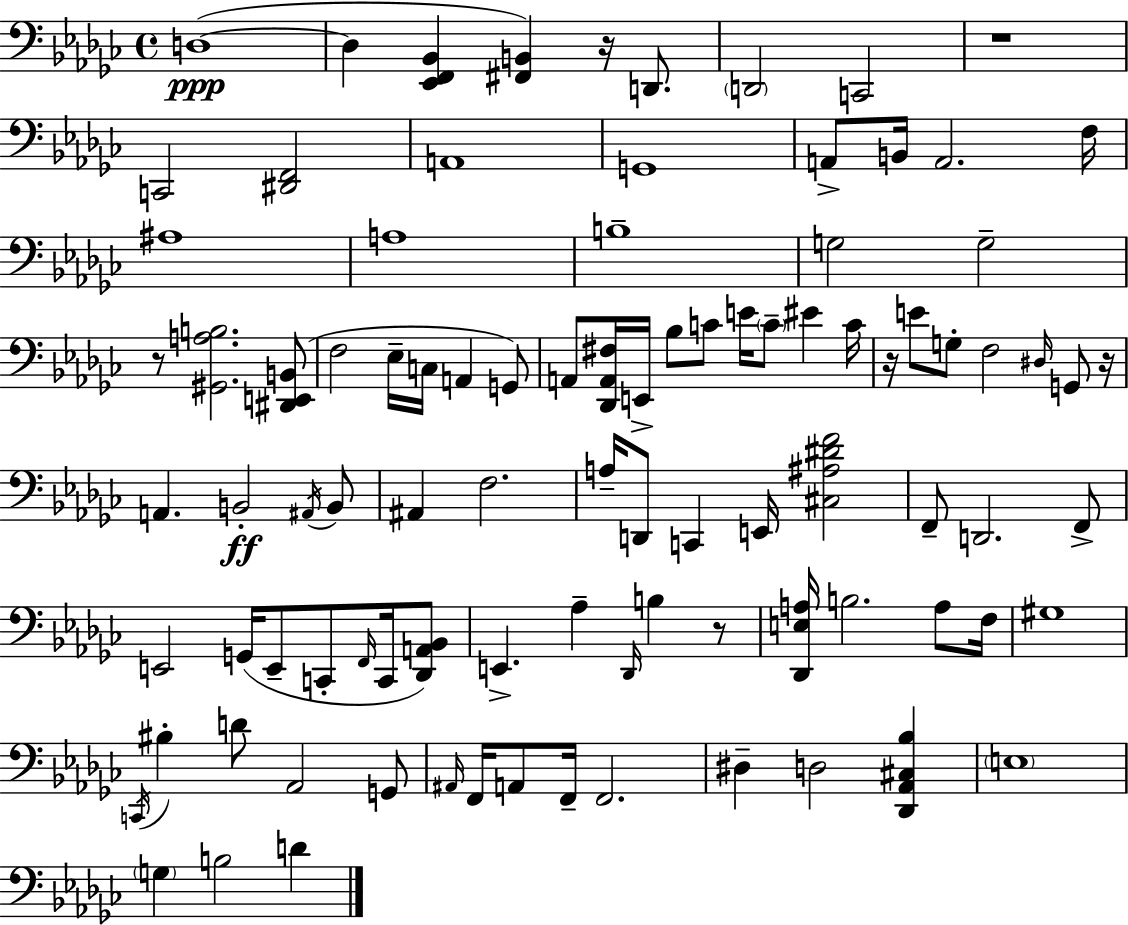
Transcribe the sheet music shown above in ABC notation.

X:1
T:
M:C
L:1/8
K:Ebm clef=bass
(!ppp!=D,8- | =D,2 [E,,F,,B,,]2 [^F,,=B,,]2) z/2 =D,,3/2 | =D,,4 =C,,4 | z8 |
=C,,4 [^D,,F,,]4 | =A,,8 | =G,,8 | !accent!=A,, =B,,/2 =A,,6 F,/2 |
^A,8 | =A,8 | !tenuto!=B,8 | =G,4 !tenuto!=G,4 |
z [^G,,=A,=B,]6 ([^D,,=E,,=B,,] | F,4 !tenuto!E,/2 =C,/2 =A,,2 =G,,) | =A,, [D,,=A,,^F,]/2 !accent!=E,,/2 B, =C =E/2 !tenuto!=C ^E2 =C/2 | z/2 =E .=G, F,4 {^D,/2} =G,, z/2 |
=A,,3 !ff!.=B,,4 {/^A,,/2} =B,, | ^A,,2 F,6 | !tenuto!=A,/2 =D,, =C,,2 =E,,/2 [^C,^A,^DF]4 | !tenuto!F,, =D,,6 !accent!F,, |
=E,,4 (=G,,/2 !tenuto!=E,, .=C,, {F,,/2} =C,,/2 [D,,=A,,B,,]) | !accent!=E,,3 !tenuto!A,2 {D,,/2} =B,2 z | [D,,=E,=A,]/2 =B,6 =A, F,/2 | ^G,8 |
{/=C,,/2} .^B,2 =D A,,4 =G,, | {^A,,/2} F,,/2 =A,, !tenuto!F,,/2 F,,6 | !tenuto!^D,2 =D,4 [_D,,A,,^C,B,]2 | =E,8 |
=G,2 =B,4 =D2 |]